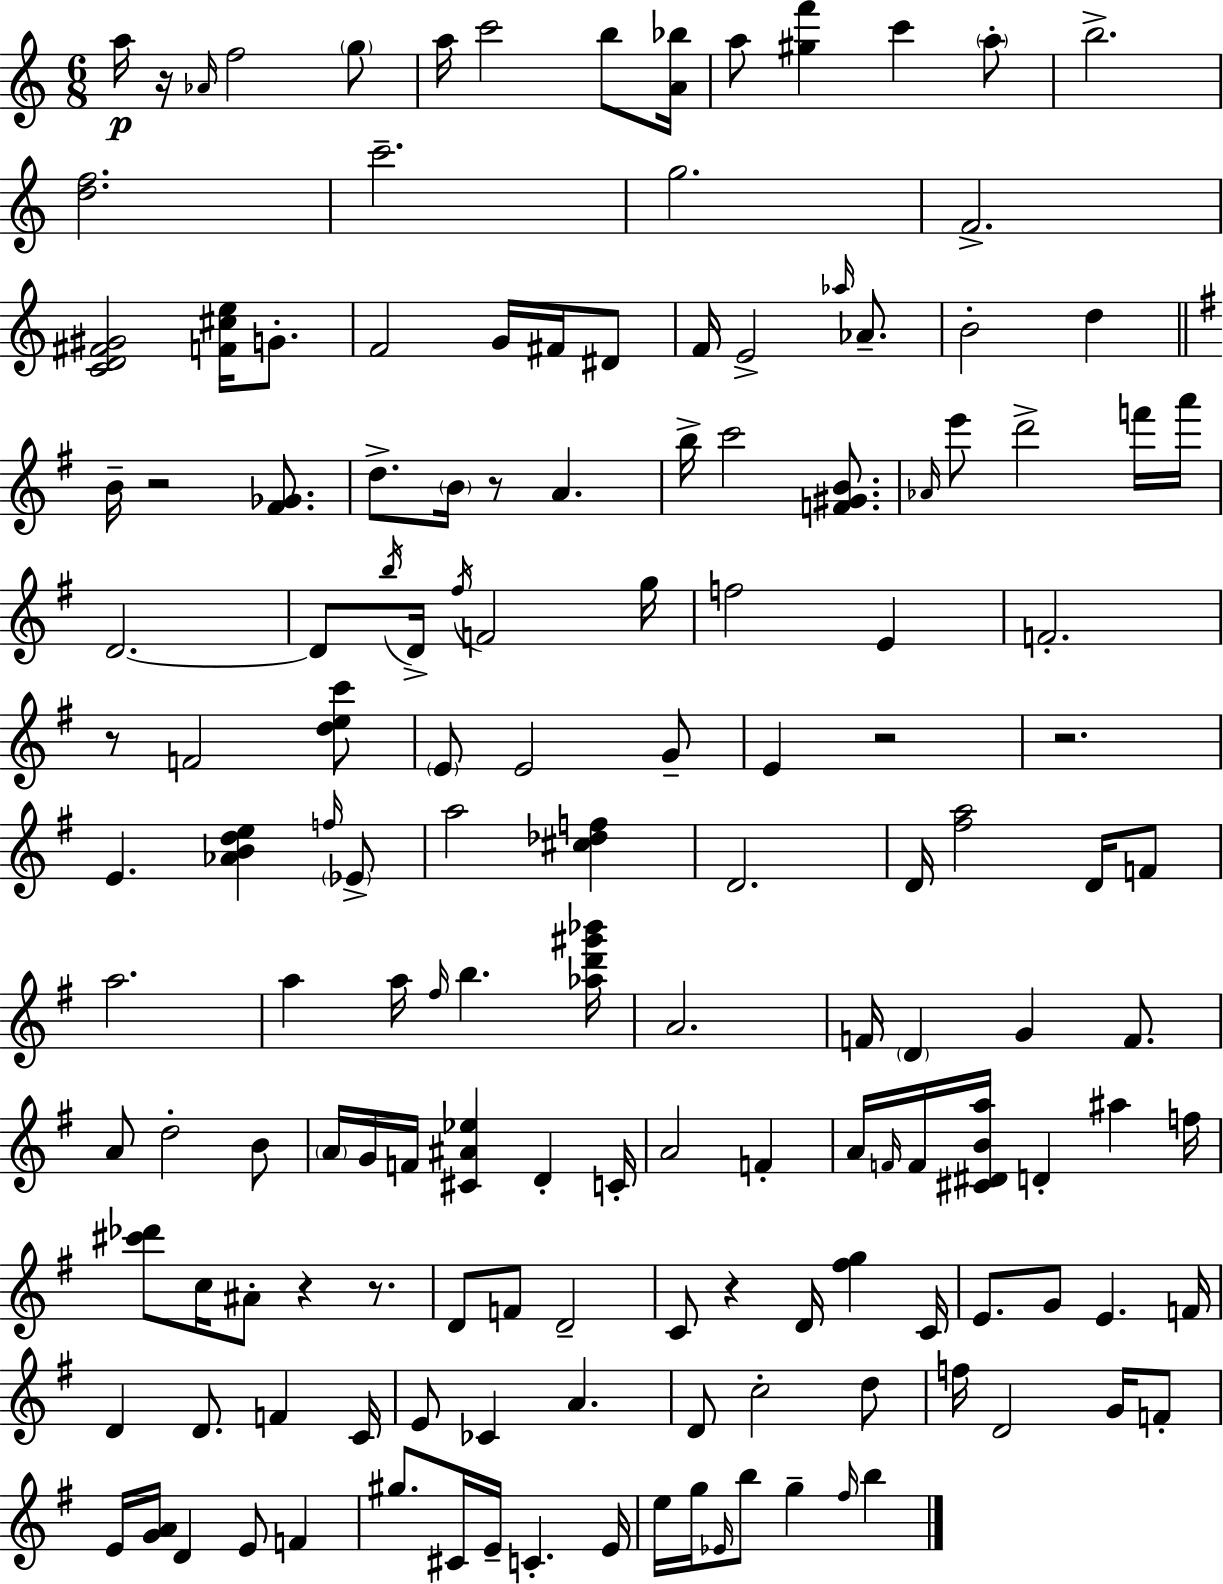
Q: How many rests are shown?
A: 9